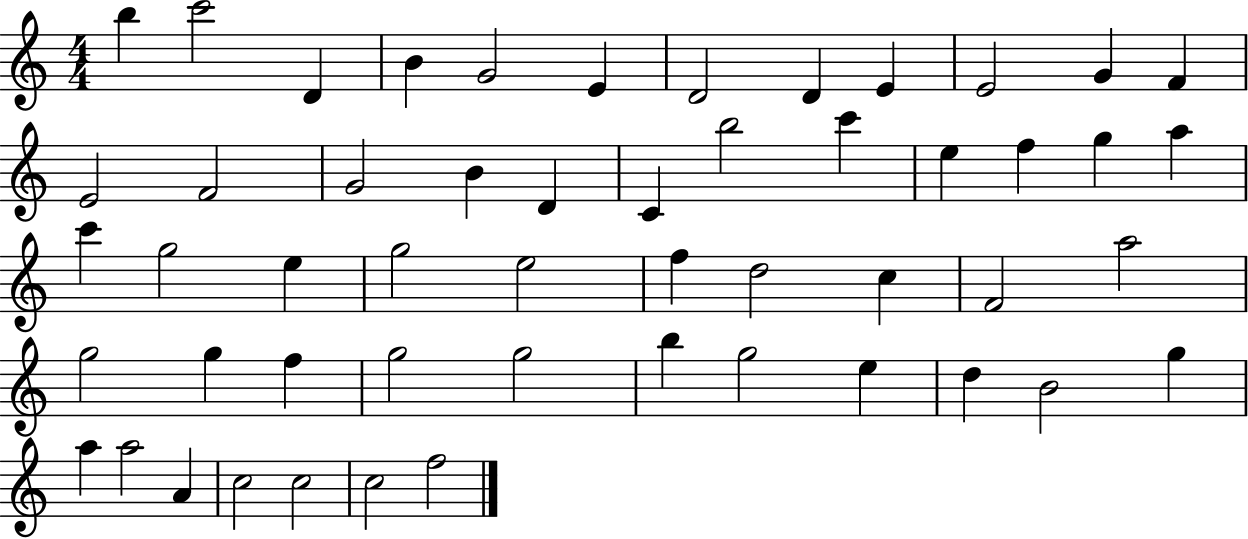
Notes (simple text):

B5/q C6/h D4/q B4/q G4/h E4/q D4/h D4/q E4/q E4/h G4/q F4/q E4/h F4/h G4/h B4/q D4/q C4/q B5/h C6/q E5/q F5/q G5/q A5/q C6/q G5/h E5/q G5/h E5/h F5/q D5/h C5/q F4/h A5/h G5/h G5/q F5/q G5/h G5/h B5/q G5/h E5/q D5/q B4/h G5/q A5/q A5/h A4/q C5/h C5/h C5/h F5/h